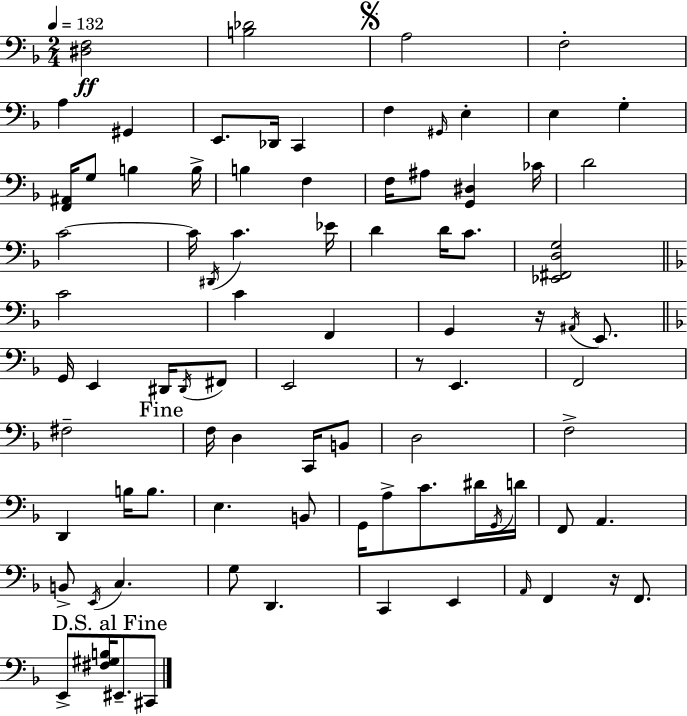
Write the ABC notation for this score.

X:1
T:
M:2/4
L:1/8
Q:1/4=132
K:F clef=bass
!ff![^D,F,]4 | [=B,_D]4 !segno!| A,4 | .F,4 |
A,2 ^G,,2 | E,,3/2 _D,,/2 C,,2 | F,2 {^G,,/2} .E,2 | E,2 .G,2 |
[F,,^A,,]/2 G, =B,2 !accent!=B,/2 | =B,2 F,2 | F,/2 ^A, [G,,^D,]2 _C/2 | D4 |
C4- | C/2 {/^D,,/2} C3 _E/2 | D2 D/2 C3/2 | [_E,,^F,,D,G,]4 ||
K:Dm clef=bass
C4 | C2 F,,2 | G,,2 z/2 {/^A,,/2} E,,3/2 ||
K:F clef=bass
G,,/2 E,,2 ^D,,/2 {/^D,,/2} ^F,, | E,,4 | z E,,3 | F,,4 |
!tenuto!^F,4 "^Fine"| F,/2 D,2 C,,/2 =B,, | D,4 | !accent!F,4 |
D,,2 =B,/2 =B,3/2 | E,3 =B,, | G,,/2 !accent!A, C3/2 ^D/2 {/G,,/2} =D/2 | F,, A,,3 |
!accent!=B,, {/E,,/2} C,3 | G, D,,3 | C,,2 E,,2 | {A,,/2} F,,2 z/2 F,,3/2 |
!accent!E,, [^F,^G,=B,]/2 !tenuto!^E,,3/2 ^C,, "^D.S. al Fine"|]